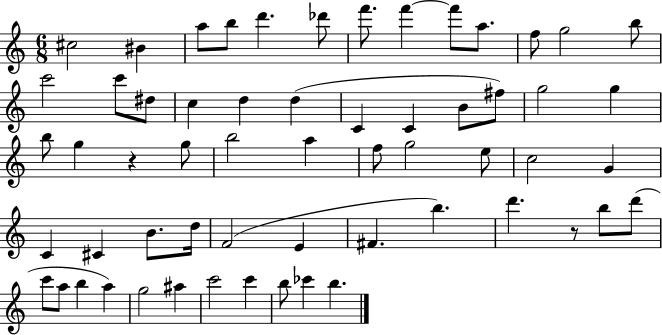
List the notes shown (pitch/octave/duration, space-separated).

C#5/h B#4/q A5/e B5/e D6/q. Db6/e F6/e. F6/q F6/e A5/e. F5/e G5/h B5/e C6/h C6/e D#5/e C5/q D5/q D5/q C4/q C4/q B4/e F#5/e G5/h G5/q B5/e G5/q R/q G5/e B5/h A5/q F5/e G5/h E5/e C5/h G4/q C4/q C#4/q B4/e. D5/s F4/h E4/q F#4/q. B5/q. D6/q. R/e B5/e D6/e C6/e A5/e B5/q A5/q G5/h A#5/q C6/h C6/q B5/e Cb6/q B5/q.